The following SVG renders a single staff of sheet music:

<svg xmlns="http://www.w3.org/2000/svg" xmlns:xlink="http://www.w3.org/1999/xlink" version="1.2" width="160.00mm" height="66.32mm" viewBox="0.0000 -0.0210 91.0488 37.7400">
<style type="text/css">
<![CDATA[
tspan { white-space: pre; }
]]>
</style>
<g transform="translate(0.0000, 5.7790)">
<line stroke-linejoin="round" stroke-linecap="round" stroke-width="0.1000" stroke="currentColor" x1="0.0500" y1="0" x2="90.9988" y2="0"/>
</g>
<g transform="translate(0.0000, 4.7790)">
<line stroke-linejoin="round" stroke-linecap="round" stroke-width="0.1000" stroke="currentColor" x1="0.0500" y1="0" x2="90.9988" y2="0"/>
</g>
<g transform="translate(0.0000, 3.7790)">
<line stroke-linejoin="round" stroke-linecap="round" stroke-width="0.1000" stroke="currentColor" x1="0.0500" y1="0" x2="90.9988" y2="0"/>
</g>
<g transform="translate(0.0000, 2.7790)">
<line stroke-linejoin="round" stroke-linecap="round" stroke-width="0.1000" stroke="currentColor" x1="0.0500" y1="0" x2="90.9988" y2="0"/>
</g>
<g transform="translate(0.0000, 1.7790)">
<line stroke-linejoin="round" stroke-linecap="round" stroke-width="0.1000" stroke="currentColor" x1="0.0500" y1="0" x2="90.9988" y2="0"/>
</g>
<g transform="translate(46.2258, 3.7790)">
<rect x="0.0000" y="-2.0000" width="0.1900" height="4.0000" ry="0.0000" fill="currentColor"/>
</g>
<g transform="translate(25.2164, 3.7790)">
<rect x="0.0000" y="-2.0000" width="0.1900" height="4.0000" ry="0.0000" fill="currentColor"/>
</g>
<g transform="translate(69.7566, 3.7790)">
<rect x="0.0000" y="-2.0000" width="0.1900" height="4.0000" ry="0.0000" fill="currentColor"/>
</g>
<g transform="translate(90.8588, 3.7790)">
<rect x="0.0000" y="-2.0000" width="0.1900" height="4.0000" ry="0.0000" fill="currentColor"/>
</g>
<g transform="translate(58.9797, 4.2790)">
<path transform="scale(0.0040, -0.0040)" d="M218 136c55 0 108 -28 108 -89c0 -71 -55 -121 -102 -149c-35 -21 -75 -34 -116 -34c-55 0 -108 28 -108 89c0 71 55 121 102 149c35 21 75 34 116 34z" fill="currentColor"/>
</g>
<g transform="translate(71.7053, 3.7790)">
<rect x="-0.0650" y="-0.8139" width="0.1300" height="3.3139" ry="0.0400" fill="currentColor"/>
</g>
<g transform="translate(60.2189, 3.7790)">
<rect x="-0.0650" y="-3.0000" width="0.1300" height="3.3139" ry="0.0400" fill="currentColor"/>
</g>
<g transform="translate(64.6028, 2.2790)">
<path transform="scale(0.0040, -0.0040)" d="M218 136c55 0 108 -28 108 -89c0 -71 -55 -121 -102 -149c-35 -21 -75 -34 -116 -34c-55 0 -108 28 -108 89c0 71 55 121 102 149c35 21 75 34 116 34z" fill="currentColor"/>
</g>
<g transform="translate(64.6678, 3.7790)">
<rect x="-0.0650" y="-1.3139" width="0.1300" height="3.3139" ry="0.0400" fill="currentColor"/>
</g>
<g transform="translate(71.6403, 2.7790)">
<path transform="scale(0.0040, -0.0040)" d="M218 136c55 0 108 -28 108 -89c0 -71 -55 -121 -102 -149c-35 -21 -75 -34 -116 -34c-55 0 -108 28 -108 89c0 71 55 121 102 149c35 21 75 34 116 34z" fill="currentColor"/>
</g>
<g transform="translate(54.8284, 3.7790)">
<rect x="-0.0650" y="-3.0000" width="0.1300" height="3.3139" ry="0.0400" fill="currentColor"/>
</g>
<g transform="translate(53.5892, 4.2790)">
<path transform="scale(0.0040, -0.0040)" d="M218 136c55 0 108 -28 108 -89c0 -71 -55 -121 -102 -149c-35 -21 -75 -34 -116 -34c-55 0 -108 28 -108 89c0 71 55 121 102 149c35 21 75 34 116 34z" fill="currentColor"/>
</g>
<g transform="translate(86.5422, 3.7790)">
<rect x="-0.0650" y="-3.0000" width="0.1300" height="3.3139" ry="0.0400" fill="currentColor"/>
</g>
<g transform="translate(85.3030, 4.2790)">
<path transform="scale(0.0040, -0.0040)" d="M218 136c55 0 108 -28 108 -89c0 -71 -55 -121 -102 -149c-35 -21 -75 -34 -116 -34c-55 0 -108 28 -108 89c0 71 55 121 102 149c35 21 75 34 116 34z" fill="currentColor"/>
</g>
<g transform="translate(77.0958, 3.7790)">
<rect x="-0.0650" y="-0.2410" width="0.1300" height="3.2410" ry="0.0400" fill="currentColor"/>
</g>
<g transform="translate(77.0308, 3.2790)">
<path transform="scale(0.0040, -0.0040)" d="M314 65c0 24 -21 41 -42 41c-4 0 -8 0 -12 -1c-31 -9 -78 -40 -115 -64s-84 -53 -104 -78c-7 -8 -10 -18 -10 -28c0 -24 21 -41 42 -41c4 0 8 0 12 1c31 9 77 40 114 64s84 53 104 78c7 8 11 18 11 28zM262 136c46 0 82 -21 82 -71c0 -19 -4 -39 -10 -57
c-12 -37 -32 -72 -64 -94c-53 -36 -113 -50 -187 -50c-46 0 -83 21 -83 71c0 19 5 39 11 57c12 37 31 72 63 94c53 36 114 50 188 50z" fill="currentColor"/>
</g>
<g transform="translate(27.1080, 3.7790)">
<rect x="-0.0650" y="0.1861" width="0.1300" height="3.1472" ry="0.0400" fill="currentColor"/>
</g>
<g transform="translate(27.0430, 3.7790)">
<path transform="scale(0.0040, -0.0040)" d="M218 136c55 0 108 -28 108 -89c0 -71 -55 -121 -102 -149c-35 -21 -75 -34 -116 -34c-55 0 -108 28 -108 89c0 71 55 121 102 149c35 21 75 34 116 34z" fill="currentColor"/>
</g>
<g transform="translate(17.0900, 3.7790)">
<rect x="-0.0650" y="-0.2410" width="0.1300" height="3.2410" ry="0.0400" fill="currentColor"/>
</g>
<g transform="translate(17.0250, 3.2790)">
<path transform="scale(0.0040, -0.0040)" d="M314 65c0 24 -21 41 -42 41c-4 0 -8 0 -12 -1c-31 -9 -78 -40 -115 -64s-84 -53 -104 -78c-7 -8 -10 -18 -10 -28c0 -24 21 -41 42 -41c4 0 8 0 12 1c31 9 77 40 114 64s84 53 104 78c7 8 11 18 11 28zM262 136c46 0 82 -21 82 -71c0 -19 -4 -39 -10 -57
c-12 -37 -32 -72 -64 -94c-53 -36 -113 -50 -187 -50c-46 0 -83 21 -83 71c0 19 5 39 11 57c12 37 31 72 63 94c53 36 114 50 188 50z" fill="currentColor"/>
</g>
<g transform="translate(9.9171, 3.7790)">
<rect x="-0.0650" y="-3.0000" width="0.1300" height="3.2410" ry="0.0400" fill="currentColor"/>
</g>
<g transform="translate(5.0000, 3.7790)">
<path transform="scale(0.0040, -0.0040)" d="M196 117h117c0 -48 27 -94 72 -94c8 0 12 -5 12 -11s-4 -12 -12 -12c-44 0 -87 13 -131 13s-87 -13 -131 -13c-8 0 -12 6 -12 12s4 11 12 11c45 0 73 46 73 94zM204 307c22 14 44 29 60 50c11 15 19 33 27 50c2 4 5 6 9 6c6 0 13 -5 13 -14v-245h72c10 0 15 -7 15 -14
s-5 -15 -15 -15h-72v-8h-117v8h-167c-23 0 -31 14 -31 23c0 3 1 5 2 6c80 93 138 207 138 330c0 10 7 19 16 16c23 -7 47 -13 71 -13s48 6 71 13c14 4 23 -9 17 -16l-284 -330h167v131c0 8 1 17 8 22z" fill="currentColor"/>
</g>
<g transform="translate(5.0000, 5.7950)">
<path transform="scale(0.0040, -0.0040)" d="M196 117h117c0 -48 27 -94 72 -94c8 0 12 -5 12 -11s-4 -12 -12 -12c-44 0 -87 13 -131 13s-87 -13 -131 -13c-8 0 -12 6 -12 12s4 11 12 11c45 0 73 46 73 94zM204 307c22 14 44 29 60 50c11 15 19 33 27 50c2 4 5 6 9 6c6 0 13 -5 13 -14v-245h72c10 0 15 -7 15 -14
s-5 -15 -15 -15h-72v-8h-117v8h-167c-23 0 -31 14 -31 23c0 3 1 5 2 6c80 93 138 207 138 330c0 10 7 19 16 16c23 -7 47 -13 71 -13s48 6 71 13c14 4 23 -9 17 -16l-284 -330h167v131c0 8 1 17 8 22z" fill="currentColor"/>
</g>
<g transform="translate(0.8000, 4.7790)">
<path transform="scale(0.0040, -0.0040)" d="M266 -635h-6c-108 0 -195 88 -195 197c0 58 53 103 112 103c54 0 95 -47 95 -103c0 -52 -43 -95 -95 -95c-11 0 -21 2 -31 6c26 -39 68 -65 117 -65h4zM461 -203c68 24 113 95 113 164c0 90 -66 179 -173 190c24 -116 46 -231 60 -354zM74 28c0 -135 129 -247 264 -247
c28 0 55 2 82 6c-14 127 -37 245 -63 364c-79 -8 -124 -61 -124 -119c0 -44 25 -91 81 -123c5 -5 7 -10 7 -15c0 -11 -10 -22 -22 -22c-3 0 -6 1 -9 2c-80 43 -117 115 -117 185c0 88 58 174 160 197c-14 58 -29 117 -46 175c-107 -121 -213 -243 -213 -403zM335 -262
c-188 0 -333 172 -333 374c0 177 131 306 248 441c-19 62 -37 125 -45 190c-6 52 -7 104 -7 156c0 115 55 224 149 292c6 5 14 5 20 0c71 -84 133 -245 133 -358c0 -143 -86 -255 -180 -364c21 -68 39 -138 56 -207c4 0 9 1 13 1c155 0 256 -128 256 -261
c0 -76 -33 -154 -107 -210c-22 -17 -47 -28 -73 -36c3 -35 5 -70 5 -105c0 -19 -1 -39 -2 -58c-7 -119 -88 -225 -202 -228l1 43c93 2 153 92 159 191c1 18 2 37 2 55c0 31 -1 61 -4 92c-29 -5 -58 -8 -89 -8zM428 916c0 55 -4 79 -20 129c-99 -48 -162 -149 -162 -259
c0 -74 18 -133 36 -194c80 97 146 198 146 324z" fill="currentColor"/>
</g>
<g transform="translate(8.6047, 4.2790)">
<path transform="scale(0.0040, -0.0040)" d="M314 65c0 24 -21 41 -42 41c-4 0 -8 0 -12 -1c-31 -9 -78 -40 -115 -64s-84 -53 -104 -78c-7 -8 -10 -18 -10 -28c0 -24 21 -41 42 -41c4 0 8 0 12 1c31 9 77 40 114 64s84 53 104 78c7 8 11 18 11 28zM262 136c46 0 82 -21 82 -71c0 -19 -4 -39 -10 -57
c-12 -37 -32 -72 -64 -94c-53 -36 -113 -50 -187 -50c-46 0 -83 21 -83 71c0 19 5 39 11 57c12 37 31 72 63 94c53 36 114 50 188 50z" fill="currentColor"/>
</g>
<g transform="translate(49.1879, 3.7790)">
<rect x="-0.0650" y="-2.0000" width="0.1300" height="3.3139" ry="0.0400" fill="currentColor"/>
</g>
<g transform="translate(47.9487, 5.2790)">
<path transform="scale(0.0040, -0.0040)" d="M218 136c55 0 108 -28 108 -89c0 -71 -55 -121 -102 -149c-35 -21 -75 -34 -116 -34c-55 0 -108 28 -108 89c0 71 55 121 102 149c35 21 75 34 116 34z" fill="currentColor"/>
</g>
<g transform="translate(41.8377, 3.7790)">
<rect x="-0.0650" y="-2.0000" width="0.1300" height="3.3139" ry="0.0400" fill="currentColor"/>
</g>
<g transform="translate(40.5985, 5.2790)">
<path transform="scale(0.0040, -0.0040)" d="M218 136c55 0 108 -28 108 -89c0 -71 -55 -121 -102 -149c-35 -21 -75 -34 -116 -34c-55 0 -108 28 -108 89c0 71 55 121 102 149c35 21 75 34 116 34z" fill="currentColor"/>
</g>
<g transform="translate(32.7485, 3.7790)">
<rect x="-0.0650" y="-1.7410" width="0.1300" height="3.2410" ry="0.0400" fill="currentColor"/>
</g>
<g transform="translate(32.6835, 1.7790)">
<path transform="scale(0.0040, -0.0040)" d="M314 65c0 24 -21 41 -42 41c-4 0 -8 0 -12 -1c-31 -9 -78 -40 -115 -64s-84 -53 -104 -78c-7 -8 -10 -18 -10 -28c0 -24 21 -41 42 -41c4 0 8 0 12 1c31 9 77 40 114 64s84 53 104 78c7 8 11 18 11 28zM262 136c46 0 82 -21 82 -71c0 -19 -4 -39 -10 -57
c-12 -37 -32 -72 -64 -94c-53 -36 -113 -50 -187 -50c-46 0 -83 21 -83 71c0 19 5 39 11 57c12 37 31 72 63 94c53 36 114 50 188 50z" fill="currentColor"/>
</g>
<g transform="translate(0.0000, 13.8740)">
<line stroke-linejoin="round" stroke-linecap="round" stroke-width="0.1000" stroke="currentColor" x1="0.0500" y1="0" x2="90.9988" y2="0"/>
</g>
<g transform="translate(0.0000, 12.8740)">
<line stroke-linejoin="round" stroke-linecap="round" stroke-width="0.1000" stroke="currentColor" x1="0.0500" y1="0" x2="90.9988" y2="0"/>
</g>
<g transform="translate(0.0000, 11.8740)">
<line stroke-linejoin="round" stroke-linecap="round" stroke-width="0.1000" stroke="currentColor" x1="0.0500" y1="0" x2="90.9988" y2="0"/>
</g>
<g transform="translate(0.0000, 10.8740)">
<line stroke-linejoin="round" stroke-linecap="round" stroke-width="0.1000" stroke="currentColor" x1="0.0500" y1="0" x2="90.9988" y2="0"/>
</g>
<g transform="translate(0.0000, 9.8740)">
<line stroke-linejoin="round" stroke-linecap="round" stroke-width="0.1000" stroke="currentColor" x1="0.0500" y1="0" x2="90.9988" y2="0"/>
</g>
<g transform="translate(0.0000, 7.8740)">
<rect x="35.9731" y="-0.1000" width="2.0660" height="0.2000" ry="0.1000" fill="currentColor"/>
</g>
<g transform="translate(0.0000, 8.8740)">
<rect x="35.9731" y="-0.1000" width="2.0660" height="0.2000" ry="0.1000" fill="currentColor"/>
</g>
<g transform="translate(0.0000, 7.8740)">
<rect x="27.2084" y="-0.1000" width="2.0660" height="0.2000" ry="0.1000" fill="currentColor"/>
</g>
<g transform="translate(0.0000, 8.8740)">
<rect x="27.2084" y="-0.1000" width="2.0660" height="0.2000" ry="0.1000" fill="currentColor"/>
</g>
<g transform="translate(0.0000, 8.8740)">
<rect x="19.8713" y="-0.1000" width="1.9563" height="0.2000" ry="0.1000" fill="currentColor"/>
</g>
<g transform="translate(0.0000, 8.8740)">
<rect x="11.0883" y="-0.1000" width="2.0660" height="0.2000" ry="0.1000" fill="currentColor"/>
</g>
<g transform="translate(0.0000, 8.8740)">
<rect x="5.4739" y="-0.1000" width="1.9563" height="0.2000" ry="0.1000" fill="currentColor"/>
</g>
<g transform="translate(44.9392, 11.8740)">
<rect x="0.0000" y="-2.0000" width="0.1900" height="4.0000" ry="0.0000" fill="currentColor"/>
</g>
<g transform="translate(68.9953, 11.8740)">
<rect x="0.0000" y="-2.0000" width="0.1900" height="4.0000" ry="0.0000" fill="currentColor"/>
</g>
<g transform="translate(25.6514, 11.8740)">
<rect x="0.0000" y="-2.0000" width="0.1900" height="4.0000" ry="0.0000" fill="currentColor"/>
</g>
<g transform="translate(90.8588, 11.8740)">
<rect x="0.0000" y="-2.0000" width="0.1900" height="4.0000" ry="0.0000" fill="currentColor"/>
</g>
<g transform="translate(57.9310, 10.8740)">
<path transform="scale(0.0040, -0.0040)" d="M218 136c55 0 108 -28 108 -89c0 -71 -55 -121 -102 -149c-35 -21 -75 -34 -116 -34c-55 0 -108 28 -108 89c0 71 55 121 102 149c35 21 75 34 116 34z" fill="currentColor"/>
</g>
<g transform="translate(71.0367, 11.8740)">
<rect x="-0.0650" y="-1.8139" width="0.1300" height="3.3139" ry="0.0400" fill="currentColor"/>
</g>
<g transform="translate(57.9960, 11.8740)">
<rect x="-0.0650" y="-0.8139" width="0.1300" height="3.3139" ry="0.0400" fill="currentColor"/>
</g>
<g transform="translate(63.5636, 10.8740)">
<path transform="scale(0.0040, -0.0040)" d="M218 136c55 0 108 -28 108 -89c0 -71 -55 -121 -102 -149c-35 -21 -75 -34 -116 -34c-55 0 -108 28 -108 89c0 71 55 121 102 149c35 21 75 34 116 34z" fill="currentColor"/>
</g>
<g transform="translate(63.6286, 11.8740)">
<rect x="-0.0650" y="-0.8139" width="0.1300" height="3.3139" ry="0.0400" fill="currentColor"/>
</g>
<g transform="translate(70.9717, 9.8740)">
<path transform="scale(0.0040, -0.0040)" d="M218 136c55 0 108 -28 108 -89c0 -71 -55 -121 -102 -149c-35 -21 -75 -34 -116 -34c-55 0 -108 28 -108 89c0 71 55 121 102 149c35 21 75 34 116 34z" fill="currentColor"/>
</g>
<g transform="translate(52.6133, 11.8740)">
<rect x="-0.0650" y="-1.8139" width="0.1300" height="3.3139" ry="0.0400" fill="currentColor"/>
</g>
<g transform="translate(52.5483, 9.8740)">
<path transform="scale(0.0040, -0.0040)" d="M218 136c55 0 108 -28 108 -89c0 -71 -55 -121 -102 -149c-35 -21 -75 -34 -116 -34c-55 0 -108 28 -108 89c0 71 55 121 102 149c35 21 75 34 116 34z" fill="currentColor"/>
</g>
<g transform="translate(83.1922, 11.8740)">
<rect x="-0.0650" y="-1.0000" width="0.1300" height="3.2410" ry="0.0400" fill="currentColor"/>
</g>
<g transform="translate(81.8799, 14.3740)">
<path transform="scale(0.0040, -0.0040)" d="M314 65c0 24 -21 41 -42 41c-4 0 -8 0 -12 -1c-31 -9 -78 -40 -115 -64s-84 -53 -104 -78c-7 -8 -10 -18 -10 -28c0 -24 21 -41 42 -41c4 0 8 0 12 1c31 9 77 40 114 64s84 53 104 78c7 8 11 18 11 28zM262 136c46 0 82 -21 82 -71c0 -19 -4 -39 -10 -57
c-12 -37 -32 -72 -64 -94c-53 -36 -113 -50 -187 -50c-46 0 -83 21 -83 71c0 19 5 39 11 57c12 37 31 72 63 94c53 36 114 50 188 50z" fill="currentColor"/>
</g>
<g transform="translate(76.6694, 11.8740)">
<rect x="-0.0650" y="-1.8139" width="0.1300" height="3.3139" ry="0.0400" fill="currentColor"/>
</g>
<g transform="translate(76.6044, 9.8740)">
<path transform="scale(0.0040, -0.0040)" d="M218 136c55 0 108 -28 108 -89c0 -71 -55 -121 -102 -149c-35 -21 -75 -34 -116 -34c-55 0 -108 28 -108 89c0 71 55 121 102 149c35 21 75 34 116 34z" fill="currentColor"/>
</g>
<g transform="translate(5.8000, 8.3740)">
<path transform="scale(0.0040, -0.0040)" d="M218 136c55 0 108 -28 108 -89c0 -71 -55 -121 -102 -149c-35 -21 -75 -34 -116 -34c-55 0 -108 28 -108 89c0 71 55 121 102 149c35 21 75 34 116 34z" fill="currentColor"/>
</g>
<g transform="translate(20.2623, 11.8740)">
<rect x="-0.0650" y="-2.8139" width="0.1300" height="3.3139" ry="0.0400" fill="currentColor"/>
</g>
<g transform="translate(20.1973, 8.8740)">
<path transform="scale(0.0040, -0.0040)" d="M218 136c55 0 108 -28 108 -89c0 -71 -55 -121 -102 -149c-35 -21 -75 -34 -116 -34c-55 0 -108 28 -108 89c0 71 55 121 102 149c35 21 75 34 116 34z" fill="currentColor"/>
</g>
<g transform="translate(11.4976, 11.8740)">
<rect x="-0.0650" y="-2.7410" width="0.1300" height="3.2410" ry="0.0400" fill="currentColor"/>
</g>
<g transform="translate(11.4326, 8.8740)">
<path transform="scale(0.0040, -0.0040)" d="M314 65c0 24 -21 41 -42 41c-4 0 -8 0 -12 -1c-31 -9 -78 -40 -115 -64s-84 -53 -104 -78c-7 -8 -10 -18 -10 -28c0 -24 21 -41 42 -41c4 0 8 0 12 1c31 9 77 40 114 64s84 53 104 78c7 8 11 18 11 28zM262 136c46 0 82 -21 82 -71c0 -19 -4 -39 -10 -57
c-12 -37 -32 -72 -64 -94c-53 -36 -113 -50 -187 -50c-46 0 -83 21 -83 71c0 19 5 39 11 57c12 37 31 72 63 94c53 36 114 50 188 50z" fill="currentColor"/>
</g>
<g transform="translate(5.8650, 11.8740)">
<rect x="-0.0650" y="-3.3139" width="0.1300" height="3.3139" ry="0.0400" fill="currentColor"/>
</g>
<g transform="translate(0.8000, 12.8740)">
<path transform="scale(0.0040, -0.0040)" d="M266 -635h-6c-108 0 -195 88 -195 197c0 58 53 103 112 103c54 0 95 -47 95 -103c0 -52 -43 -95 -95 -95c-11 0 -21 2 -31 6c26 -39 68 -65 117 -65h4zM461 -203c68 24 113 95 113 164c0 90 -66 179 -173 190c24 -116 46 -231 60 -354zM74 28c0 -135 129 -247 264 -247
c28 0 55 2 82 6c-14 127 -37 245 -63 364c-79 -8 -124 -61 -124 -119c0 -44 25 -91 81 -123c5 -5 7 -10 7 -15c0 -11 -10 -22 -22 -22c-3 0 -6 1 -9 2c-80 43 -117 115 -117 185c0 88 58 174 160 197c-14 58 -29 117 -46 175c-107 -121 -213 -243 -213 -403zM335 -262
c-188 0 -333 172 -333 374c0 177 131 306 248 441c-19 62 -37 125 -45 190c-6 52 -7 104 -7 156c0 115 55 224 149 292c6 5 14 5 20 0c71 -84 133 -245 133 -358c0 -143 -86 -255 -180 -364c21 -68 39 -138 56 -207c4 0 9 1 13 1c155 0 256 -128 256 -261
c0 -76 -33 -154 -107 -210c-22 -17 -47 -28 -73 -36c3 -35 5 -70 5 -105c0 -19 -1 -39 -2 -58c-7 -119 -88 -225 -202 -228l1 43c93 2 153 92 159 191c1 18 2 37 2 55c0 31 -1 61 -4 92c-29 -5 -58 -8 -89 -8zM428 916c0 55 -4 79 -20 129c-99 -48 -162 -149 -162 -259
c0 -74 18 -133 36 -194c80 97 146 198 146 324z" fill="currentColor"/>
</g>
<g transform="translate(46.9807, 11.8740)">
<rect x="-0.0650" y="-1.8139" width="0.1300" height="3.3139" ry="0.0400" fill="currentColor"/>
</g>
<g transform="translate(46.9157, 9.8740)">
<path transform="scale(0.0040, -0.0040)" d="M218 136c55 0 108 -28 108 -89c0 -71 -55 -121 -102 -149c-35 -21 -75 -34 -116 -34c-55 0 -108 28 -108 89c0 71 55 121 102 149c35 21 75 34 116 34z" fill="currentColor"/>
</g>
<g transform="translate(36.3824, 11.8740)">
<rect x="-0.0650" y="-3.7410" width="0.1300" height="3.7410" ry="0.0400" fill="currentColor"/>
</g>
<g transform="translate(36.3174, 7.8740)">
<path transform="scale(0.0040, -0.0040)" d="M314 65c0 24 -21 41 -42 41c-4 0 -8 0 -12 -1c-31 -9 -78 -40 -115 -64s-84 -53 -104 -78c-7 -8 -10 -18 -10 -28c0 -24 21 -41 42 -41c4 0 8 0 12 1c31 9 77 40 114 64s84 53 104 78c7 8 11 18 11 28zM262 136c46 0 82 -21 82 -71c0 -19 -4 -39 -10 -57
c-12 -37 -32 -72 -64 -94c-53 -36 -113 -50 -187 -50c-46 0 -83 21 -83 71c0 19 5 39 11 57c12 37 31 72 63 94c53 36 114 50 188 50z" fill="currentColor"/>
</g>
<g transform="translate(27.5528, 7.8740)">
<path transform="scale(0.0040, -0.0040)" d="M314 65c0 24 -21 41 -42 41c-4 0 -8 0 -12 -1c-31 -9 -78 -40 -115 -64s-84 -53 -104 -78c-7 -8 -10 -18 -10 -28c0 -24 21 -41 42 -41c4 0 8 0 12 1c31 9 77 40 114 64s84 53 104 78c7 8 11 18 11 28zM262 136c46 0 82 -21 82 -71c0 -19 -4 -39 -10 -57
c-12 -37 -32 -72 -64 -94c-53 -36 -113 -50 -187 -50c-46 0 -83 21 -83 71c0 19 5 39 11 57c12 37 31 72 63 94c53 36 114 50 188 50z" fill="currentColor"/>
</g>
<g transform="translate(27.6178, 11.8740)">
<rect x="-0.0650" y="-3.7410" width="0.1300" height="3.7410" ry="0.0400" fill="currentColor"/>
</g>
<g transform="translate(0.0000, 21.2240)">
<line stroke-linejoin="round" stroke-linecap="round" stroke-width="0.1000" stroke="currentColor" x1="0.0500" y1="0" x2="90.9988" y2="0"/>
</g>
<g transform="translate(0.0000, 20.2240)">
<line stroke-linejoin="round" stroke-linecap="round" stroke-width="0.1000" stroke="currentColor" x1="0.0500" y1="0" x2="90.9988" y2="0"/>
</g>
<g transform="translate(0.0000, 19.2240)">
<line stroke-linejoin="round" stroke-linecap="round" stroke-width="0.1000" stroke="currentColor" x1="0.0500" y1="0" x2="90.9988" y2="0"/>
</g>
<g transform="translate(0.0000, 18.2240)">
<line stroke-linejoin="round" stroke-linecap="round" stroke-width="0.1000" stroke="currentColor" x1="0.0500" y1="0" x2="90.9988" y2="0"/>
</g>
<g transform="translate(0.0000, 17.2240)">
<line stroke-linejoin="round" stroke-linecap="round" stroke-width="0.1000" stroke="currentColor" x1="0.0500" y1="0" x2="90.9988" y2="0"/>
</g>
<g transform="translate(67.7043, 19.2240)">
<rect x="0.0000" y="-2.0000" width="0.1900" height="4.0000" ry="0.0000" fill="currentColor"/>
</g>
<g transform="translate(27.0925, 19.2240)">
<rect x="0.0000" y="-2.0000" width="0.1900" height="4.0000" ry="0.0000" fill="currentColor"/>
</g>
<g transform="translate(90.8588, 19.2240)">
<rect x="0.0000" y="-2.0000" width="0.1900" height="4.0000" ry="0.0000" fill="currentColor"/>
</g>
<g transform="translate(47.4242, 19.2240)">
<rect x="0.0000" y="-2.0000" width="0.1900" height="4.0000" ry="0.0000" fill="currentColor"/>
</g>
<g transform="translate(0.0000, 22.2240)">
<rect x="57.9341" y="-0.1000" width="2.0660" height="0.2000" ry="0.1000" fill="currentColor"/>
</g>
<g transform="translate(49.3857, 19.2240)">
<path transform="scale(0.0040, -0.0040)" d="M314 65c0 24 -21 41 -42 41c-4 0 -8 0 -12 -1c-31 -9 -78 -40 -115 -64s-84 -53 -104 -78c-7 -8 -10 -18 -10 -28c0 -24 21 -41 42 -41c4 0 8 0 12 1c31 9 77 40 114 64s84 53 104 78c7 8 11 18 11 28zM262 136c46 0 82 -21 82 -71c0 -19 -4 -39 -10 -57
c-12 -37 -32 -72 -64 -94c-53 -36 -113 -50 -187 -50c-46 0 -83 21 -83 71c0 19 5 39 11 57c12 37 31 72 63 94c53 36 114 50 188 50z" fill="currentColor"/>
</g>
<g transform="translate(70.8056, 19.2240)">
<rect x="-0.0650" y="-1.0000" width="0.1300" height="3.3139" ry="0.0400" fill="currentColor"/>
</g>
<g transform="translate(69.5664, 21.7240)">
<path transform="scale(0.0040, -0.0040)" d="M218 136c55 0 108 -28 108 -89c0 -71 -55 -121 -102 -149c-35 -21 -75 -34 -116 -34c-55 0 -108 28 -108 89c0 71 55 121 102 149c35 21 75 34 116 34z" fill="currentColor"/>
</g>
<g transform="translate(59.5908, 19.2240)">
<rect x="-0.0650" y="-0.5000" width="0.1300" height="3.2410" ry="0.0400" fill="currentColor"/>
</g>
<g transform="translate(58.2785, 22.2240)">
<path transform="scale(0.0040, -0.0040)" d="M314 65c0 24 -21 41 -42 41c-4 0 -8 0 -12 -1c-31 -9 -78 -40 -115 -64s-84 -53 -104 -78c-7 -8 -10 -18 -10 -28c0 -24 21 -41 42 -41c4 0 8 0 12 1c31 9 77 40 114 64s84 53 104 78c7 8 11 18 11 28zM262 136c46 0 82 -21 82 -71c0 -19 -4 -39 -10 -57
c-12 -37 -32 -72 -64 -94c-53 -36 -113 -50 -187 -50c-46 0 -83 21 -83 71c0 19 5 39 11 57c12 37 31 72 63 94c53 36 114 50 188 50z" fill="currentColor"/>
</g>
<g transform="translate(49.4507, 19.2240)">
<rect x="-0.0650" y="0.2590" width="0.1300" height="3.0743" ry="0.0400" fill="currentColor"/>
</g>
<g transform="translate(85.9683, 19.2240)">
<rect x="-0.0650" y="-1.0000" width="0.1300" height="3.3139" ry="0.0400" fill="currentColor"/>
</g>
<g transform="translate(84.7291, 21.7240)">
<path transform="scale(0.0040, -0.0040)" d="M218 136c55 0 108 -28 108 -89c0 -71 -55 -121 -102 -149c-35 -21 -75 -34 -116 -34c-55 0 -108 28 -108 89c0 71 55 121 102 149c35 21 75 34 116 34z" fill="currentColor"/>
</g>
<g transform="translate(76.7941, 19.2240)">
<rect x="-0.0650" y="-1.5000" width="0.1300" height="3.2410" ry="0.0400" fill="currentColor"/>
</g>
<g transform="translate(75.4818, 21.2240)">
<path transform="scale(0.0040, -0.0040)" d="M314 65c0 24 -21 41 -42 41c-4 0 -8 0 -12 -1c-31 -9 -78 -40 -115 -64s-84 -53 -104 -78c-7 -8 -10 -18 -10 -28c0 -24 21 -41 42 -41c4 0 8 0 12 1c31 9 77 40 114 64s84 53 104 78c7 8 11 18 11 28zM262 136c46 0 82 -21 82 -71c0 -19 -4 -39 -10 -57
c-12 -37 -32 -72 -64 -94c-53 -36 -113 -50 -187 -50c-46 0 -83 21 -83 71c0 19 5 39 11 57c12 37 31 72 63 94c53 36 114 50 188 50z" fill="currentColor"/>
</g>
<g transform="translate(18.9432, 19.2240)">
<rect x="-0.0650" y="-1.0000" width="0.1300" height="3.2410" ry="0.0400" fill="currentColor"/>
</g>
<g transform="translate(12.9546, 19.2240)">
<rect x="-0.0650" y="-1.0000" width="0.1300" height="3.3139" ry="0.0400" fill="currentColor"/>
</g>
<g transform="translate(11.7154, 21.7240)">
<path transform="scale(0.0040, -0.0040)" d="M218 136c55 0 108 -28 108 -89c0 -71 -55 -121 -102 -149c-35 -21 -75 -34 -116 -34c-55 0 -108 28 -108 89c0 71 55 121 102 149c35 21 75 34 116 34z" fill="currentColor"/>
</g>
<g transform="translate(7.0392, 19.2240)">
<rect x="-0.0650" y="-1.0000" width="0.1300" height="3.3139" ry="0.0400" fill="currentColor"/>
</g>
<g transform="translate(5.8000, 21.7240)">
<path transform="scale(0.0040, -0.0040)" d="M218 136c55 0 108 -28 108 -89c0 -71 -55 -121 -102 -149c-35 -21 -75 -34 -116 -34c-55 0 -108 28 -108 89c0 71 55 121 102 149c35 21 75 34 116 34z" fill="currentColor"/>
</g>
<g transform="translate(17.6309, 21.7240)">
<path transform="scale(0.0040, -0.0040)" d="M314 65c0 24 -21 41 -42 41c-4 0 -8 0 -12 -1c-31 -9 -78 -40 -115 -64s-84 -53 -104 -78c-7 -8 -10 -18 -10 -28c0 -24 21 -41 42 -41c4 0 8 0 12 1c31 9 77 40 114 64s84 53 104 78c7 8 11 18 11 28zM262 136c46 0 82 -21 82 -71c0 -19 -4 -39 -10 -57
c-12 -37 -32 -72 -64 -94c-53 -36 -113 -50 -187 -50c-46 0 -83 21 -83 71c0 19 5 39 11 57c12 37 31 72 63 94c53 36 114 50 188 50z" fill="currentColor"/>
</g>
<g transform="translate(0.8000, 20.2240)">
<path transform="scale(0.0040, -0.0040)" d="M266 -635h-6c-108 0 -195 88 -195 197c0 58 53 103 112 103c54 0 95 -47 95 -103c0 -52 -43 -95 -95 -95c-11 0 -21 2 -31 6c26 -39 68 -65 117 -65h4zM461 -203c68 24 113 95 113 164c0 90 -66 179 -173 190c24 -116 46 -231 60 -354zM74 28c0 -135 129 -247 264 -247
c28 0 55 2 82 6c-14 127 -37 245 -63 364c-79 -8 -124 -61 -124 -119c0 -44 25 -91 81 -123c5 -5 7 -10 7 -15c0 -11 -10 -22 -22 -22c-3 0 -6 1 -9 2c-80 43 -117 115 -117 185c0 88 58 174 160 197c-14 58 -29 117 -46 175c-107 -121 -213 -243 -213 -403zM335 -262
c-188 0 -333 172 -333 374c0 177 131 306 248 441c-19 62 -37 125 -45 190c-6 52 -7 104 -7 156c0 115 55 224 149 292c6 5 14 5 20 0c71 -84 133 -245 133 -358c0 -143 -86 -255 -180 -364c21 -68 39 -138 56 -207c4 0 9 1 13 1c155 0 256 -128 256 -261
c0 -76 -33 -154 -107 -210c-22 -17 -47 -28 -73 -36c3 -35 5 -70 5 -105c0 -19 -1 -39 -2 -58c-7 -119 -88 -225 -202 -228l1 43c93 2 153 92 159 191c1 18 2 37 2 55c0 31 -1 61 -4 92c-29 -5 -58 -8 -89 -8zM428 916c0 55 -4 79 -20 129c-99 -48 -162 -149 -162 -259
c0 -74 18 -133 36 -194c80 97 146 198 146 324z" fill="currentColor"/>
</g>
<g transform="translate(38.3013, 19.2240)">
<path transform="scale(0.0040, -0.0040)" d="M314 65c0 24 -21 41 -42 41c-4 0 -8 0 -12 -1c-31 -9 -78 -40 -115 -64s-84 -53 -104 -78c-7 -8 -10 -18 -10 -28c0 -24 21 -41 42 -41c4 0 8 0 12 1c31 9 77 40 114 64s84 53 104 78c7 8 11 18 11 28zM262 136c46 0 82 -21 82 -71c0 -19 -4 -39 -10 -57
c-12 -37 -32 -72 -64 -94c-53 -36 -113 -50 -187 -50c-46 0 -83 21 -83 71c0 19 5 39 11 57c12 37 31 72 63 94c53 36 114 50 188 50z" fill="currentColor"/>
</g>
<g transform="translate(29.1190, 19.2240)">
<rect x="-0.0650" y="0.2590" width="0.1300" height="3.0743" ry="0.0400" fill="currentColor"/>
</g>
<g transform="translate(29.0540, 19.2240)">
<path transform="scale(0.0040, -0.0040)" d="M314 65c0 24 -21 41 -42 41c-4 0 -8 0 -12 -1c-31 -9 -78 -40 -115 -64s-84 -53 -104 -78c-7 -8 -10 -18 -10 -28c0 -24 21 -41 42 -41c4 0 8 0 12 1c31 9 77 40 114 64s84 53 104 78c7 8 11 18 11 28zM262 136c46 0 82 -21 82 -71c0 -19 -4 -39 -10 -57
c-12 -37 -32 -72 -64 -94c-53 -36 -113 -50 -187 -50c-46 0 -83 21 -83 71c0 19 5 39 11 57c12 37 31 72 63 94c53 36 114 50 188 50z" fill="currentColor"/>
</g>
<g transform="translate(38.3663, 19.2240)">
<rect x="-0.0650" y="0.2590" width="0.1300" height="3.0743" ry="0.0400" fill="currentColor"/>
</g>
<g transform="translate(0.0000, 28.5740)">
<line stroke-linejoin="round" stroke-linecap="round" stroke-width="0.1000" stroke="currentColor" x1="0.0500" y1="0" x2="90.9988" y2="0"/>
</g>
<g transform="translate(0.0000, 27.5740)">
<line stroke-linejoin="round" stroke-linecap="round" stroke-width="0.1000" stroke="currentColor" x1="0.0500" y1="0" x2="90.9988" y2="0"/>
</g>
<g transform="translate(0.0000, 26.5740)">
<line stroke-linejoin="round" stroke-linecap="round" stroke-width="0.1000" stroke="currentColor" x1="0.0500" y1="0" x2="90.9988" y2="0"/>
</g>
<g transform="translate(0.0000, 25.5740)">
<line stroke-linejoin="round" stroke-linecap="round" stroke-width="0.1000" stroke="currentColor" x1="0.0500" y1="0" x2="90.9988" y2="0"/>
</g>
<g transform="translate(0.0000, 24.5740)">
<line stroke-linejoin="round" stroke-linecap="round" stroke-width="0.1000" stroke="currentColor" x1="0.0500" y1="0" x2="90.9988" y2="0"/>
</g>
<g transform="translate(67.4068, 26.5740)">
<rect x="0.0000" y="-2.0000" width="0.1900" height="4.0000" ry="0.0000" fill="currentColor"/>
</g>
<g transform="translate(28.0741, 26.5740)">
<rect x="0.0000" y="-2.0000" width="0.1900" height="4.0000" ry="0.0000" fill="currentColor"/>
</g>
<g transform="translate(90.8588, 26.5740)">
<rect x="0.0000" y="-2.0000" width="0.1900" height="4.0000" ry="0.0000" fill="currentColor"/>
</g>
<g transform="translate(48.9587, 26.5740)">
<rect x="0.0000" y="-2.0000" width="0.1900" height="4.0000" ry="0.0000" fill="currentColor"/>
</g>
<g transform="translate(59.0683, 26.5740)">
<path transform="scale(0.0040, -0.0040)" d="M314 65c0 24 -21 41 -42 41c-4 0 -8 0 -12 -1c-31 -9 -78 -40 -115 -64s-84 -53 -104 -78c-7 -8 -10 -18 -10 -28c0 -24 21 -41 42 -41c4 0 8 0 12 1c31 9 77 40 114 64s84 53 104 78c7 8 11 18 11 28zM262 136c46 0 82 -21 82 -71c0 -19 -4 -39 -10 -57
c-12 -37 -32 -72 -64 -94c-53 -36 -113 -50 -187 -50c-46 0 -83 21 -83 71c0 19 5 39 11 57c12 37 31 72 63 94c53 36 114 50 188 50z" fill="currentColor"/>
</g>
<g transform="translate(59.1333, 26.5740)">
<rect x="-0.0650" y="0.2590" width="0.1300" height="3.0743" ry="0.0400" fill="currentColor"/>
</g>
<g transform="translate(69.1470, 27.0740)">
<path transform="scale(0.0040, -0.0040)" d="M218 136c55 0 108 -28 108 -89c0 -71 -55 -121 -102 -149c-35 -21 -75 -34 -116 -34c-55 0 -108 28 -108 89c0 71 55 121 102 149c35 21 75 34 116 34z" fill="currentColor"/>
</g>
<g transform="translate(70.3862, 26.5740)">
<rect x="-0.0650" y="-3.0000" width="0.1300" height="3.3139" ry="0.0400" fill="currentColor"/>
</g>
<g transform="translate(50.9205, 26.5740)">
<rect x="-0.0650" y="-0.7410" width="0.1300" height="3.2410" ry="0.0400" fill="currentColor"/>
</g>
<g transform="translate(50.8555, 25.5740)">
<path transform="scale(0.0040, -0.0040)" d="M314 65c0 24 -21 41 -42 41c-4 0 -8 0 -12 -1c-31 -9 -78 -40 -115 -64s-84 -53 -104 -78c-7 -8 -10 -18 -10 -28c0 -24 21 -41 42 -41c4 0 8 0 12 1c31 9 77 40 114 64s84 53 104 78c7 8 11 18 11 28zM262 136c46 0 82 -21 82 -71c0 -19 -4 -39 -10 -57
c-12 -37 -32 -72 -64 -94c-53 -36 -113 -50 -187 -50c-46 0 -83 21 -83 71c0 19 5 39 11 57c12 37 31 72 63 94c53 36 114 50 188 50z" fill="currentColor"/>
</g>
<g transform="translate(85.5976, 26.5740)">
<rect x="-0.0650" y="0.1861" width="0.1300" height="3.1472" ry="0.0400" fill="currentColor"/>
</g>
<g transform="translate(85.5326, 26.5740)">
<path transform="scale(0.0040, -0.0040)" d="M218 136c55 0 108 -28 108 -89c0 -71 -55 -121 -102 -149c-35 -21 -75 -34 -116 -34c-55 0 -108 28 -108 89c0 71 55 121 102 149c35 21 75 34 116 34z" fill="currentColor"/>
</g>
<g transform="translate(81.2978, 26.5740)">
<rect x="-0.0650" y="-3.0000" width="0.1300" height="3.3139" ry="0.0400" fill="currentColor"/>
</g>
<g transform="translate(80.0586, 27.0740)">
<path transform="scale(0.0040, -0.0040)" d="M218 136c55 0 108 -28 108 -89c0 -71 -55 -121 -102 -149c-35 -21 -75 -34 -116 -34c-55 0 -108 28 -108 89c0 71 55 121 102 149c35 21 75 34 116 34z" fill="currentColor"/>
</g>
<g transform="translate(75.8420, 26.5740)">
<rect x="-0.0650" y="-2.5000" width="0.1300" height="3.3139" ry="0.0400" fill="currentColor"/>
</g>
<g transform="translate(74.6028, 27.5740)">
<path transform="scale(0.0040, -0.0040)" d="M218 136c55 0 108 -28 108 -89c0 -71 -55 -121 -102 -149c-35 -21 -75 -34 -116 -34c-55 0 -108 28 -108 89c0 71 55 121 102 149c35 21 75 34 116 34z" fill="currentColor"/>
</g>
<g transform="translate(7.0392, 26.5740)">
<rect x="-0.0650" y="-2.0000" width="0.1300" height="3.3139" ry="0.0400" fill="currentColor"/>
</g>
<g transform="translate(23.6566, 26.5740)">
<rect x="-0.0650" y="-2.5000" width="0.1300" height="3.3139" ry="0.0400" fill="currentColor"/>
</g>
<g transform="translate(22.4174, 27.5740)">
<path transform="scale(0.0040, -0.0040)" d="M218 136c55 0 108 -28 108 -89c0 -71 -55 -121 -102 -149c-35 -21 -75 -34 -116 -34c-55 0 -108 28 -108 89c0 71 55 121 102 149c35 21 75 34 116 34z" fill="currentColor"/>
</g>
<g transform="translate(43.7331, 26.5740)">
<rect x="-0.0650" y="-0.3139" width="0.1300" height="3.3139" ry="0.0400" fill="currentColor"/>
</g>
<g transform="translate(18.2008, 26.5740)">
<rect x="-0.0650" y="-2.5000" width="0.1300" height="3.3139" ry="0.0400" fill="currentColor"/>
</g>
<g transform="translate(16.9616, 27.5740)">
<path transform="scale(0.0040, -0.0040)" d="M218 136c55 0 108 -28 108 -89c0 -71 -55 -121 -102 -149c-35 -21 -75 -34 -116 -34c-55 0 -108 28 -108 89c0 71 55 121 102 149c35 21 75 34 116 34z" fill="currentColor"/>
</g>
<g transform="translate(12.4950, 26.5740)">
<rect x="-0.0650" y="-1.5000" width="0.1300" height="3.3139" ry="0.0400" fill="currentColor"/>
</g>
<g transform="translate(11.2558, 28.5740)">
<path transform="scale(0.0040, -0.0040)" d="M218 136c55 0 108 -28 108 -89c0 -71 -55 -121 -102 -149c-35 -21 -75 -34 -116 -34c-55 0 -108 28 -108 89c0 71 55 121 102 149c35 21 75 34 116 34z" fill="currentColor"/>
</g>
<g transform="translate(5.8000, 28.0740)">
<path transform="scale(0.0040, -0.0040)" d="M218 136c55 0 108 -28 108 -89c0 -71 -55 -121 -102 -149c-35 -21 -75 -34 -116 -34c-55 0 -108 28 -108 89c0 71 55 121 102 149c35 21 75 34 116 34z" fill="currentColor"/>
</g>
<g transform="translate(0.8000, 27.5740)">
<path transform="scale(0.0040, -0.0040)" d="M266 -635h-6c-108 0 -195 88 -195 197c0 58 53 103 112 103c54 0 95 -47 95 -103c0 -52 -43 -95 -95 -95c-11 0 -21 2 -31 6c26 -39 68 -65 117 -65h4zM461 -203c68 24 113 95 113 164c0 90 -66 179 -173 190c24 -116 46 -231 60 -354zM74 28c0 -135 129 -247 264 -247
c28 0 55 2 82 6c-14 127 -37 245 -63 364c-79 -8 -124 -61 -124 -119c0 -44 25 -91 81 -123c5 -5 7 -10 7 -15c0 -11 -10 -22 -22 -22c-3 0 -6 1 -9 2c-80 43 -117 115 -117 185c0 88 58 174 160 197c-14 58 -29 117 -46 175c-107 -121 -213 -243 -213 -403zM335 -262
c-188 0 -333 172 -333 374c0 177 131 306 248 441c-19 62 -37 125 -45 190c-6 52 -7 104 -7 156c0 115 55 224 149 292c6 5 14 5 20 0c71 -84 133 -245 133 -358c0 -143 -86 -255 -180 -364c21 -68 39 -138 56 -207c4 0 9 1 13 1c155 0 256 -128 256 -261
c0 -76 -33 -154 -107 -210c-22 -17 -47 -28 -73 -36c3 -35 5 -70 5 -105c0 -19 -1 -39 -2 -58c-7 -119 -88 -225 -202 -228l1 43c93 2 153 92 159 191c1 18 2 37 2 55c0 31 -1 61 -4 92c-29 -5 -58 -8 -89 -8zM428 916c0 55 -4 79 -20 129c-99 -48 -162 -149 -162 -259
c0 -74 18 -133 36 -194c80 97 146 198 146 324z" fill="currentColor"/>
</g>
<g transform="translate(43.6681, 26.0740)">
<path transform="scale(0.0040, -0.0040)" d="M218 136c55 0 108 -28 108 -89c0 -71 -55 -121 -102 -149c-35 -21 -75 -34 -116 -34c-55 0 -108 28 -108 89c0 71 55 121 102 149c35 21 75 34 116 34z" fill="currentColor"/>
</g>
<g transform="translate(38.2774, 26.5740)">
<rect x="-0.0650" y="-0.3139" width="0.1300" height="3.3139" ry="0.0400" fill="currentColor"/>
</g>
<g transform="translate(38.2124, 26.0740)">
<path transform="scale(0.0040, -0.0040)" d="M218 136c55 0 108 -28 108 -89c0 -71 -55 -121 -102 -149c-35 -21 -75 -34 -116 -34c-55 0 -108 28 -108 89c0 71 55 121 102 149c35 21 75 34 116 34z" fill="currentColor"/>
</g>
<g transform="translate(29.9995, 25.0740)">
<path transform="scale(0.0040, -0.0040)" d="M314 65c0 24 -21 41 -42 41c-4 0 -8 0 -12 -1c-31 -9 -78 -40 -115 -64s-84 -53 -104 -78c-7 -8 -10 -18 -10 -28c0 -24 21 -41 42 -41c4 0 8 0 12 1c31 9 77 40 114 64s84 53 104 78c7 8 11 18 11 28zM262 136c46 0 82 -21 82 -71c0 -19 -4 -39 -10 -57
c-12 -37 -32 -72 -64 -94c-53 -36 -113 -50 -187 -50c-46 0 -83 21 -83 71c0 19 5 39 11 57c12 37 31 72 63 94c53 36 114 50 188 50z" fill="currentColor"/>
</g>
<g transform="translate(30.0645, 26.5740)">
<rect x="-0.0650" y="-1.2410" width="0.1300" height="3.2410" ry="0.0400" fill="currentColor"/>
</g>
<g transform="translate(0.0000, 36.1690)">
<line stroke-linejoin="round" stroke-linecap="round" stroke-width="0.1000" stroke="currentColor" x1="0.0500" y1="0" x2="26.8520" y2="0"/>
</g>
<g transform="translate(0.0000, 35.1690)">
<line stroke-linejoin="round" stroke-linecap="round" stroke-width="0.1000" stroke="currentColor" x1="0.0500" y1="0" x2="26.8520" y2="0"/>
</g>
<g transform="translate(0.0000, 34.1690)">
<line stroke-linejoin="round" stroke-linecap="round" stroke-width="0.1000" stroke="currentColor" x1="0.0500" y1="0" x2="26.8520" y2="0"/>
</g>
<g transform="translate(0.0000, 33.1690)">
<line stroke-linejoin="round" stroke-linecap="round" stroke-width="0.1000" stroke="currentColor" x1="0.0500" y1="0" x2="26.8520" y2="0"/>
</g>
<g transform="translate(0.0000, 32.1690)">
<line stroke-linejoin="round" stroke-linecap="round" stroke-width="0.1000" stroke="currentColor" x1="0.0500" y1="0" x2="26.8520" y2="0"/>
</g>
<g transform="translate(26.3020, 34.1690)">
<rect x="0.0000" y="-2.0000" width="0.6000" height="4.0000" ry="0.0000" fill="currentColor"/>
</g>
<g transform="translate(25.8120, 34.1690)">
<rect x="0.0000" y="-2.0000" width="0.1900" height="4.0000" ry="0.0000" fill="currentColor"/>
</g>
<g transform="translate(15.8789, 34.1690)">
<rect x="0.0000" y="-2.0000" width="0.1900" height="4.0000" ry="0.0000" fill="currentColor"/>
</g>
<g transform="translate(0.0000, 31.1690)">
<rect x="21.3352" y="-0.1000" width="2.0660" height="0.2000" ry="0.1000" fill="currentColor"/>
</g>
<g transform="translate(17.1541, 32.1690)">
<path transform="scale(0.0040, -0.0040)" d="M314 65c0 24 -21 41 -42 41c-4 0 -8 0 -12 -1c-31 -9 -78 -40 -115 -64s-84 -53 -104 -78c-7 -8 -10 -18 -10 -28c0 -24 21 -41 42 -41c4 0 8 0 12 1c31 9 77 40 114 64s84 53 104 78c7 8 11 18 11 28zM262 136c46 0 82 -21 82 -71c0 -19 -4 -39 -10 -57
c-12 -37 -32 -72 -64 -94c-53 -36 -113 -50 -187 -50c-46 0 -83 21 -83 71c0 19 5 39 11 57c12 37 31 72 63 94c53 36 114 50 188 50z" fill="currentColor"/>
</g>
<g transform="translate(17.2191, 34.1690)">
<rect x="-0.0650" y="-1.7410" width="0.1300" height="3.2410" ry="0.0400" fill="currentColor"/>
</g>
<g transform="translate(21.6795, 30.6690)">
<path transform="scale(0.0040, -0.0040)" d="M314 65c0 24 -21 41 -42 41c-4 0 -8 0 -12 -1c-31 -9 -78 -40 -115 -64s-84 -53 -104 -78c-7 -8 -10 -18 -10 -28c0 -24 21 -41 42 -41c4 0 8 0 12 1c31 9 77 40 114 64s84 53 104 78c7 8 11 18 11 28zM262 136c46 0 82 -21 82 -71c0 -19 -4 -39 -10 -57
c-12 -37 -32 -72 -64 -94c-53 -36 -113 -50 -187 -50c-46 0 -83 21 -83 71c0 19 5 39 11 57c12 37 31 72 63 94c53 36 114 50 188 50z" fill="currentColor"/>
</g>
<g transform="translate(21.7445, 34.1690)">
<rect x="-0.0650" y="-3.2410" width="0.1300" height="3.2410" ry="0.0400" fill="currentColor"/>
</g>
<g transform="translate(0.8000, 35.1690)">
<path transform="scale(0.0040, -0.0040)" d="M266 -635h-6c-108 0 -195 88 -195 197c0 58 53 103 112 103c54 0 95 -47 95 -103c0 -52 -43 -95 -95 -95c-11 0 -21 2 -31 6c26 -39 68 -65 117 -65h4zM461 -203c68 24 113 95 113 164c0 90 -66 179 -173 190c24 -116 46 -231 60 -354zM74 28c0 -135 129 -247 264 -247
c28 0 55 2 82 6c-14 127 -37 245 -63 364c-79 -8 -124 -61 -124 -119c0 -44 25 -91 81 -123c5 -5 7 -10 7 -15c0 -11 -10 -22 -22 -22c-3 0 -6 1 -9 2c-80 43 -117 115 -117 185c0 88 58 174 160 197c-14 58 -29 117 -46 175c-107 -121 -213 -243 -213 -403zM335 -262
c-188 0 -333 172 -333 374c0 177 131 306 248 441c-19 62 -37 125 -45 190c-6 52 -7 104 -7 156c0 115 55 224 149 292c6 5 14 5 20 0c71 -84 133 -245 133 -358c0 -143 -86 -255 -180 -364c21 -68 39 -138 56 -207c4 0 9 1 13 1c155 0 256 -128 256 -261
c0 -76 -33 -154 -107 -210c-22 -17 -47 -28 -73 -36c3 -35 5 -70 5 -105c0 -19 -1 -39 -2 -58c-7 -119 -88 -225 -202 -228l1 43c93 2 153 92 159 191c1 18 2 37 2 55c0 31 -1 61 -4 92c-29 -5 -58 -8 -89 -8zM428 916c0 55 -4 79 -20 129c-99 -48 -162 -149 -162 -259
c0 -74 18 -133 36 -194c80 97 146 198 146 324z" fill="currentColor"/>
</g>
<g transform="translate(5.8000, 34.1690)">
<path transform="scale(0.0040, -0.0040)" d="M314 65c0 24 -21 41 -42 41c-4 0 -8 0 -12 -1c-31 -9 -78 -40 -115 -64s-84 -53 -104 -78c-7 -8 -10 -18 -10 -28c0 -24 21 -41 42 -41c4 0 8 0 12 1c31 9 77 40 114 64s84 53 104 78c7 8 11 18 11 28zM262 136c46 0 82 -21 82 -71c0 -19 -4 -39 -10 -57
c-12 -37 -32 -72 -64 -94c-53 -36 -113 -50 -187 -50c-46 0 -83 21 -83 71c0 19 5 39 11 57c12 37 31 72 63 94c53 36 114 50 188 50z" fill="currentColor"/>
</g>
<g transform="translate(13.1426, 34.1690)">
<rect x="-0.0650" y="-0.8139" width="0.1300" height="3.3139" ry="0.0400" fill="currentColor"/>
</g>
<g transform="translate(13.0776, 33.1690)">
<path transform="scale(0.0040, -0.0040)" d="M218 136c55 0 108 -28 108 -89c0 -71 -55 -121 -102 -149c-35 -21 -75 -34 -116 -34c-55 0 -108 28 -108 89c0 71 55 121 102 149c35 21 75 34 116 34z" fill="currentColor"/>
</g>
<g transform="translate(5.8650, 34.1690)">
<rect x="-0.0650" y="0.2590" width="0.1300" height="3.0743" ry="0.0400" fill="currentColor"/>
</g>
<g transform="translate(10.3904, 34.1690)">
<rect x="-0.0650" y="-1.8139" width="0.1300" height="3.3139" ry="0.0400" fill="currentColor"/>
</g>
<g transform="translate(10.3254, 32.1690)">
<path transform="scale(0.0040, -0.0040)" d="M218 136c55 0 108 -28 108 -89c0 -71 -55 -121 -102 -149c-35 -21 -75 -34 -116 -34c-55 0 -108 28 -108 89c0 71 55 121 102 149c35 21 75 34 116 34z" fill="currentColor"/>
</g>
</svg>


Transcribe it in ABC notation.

X:1
T:
M:4/4
L:1/8
K:C
A4 c4 | B2 f4 F2 | F2 A2 A2 e2 | d2 c4 A2 |
b2 a4 a2 | c'4 c'4 | f2 f2 d2 d2 | f2 f2 D4 |
D2 D2 D4 | B4 B4 | B4 C4 | D2 E4 D2 |
F2 E2 G2 G2 | e4 c2 c2 | d4 B4 | A2 G2 A2 B2 |
B4 f2 d2 | f4 b4 |]